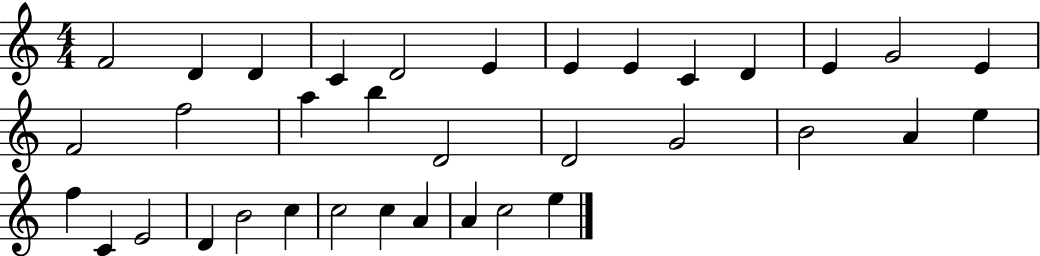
F4/h D4/q D4/q C4/q D4/h E4/q E4/q E4/q C4/q D4/q E4/q G4/h E4/q F4/h F5/h A5/q B5/q D4/h D4/h G4/h B4/h A4/q E5/q F5/q C4/q E4/h D4/q B4/h C5/q C5/h C5/q A4/q A4/q C5/h E5/q